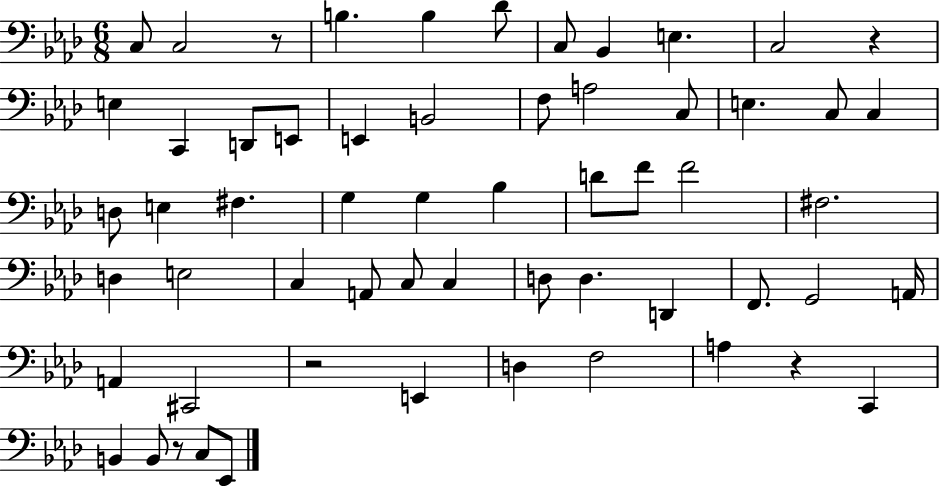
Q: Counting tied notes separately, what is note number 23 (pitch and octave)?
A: E3